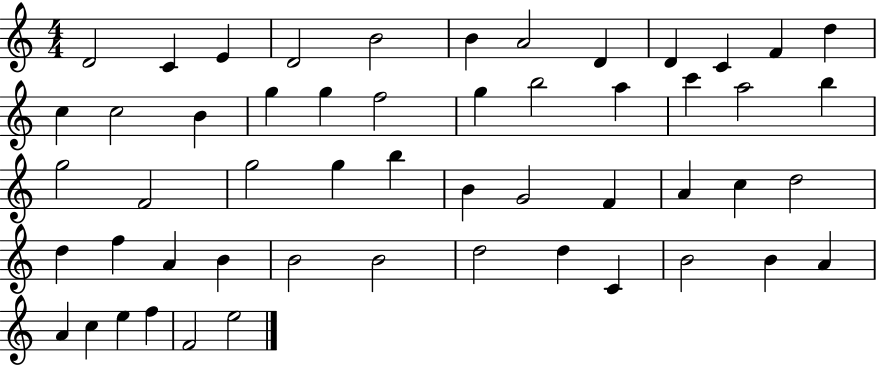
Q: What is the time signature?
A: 4/4